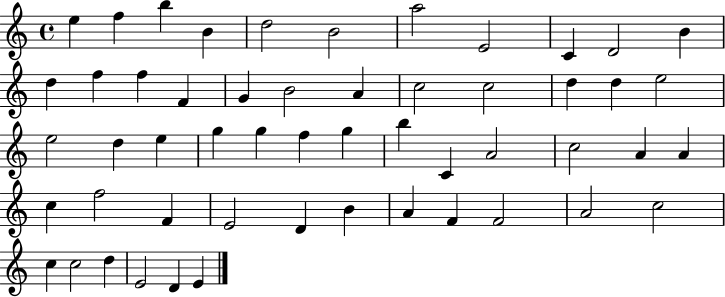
X:1
T:
M:C
L:1/8
K:C
e2 f2 b2 B2 | d4 B4 | a4 E4 | C2 D4 B2 |
d2 f2 f2 F2 | G2 B4 A2 | c4 c4 | d2 d2 e4 |
e4 d2 e2 | g2 g2 f2 g2 | b2 C2 A4 | c4 A2 A2 |
c2 f4 F2 | E4 D2 B2 | A2 F2 F4 | A4 c4 |
c2 c4 d2 | E4 D2 E2 |]